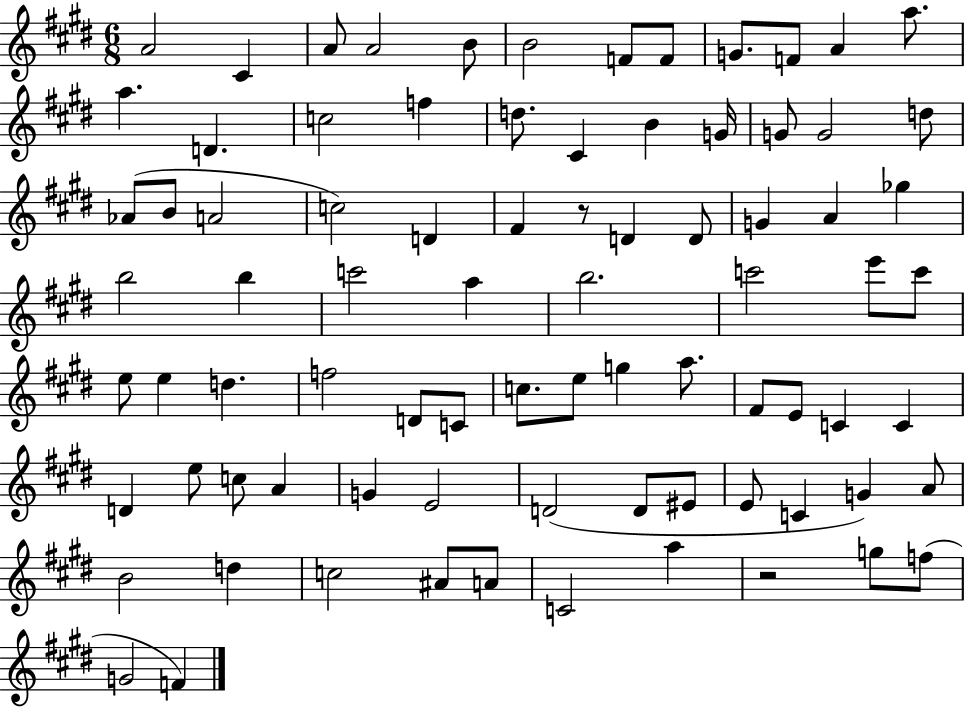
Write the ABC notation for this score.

X:1
T:
M:6/8
L:1/8
K:E
A4 C2 | A A4 B | B4 =F =F | =G3/2 =F A2 a3/2 |
a3 =D3 | =c4 =f2 | =d3/2 C2 B2 =G/2 | =G =G4 =d |
(_A B =A4 | =c4) =D2 | F2 z =D2 =D | =G2 A2 _g2 |
b4 b2 | =c'4 a2 | b6 | =c'4 e' =c' |
e e2 =d3 | =f4 =D =C | =c3/2 e =g2 a3/2 | F E =C2 =C2 |
=D2 e =c A2 | =G2 E4 | (=D4 =D ^E | E =C2 =G2) A |
B4 =d2 | =c4 ^A =A | =C4 a2 | z4 =g (=f |
=G4 =F2) |]